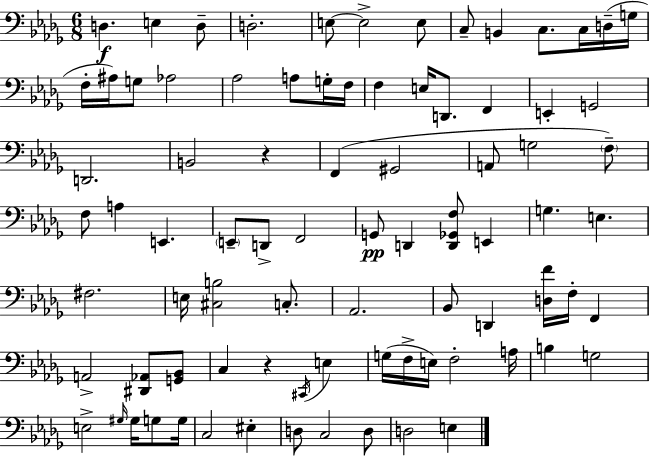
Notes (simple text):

D3/q. E3/q D3/e D3/h. E3/e E3/h E3/e C3/e B2/q C3/e. C3/s D3/s G3/s F3/s A#3/s G3/e Ab3/h Ab3/h A3/e G3/s F3/s F3/q E3/s D2/e. F2/q E2/q G2/h D2/h. B2/h R/q F2/q G#2/h A2/e G3/h F3/e F3/e A3/q E2/q. E2/e D2/e F2/h G2/e D2/q [D2,Gb2,F3]/e E2/q G3/q. E3/q. F#3/h. E3/s [C#3,B3]/h C3/e. Ab2/h. Bb2/e D2/q [D3,F4]/s F3/s F2/q A2/h [D#2,Ab2]/e [G2,Bb2]/e C3/q R/q {C#2/s} E3/q G3/s F3/s E3/s F3/h A3/s B3/q G3/h E3/h {G#3/s} G#3/s G3/e G3/s C3/h E#3/q D3/e C3/h D3/e D3/h E3/q